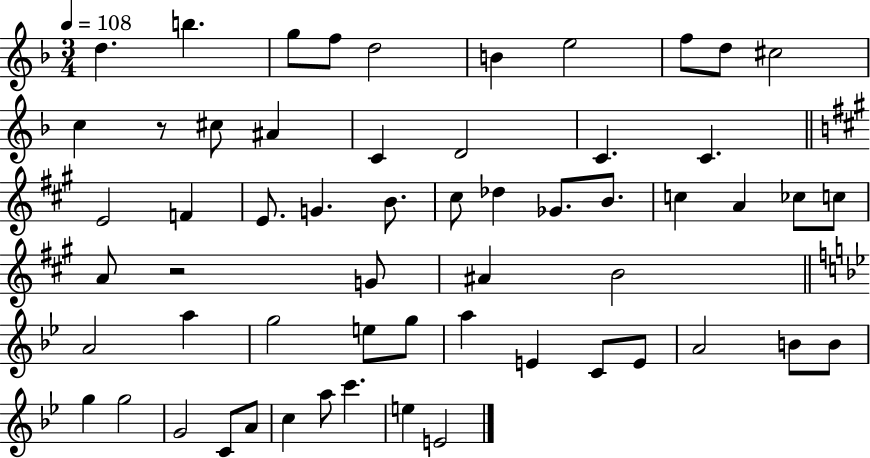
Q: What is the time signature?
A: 3/4